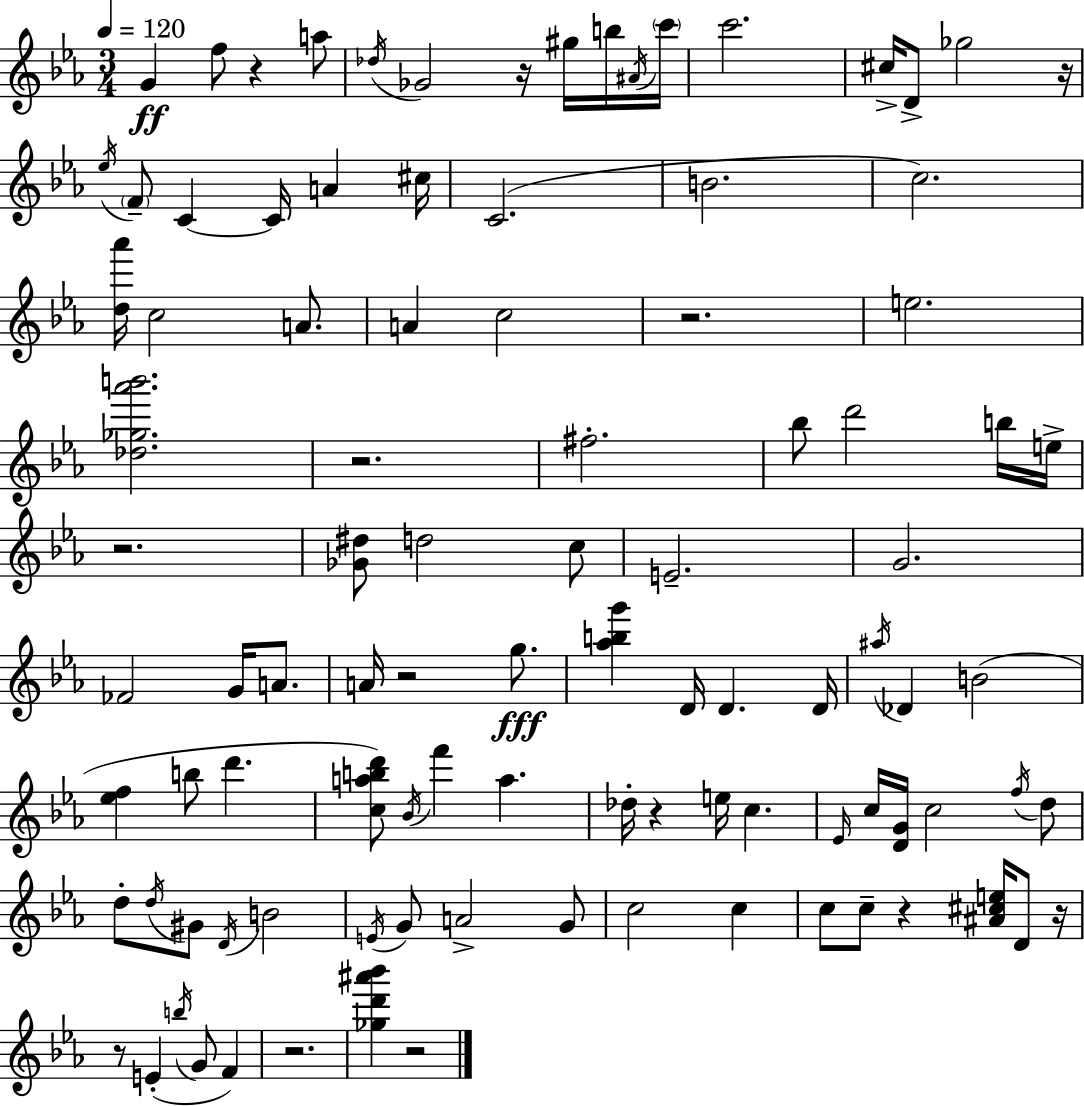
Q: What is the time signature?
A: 3/4